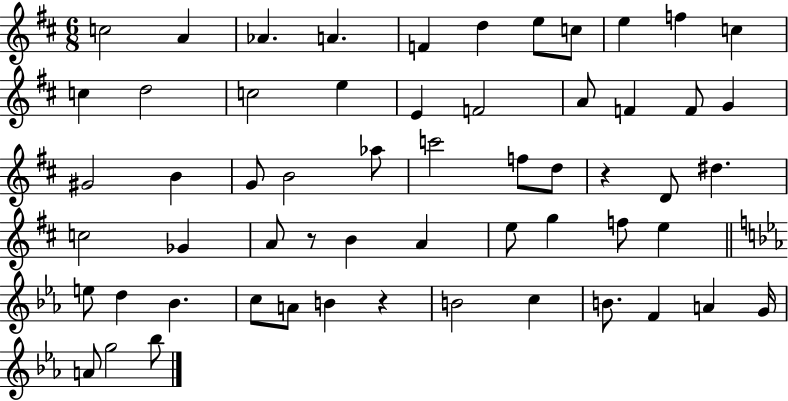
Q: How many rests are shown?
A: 3